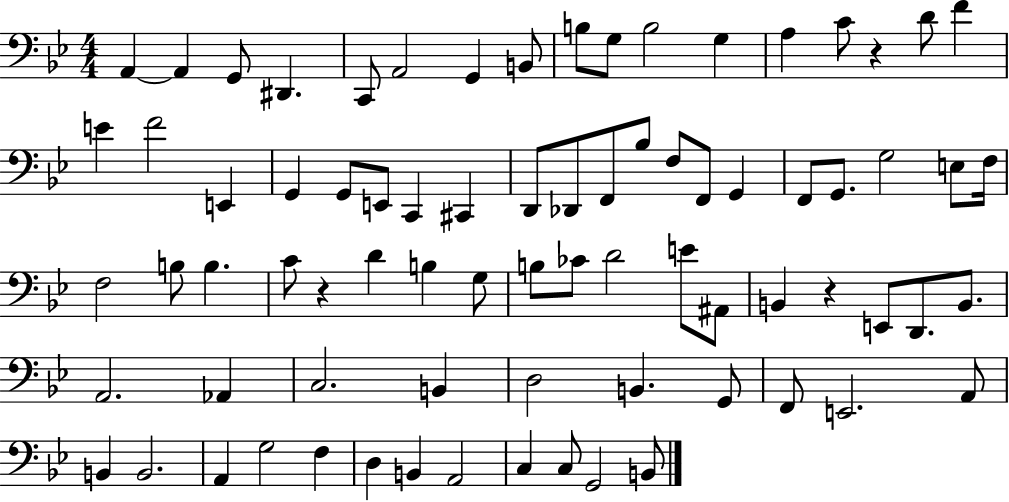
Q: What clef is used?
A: bass